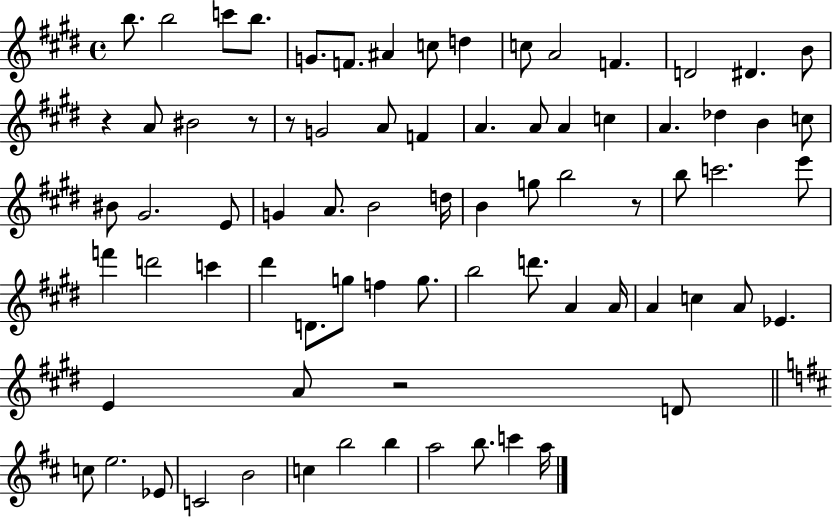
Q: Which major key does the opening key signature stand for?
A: E major